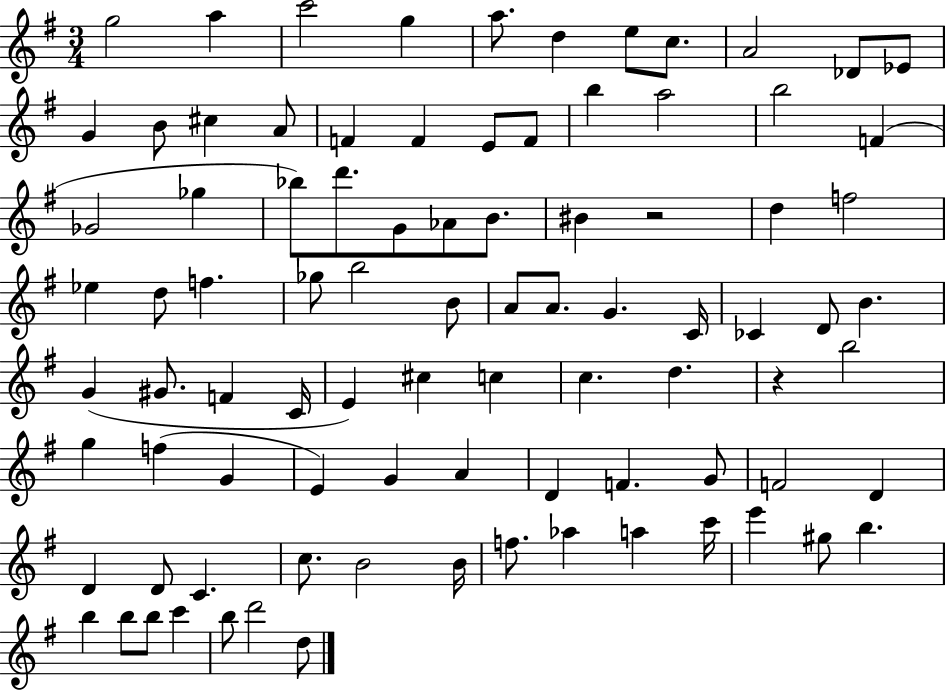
G5/h A5/q C6/h G5/q A5/e. D5/q E5/e C5/e. A4/h Db4/e Eb4/e G4/q B4/e C#5/q A4/e F4/q F4/q E4/e F4/e B5/q A5/h B5/h F4/q Gb4/h Gb5/q Bb5/e D6/e. G4/e Ab4/e B4/e. B#4/q R/h D5/q F5/h Eb5/q D5/e F5/q. Gb5/e B5/h B4/e A4/e A4/e. G4/q. C4/s Cb4/q D4/e B4/q. G4/q G#4/e. F4/q C4/s E4/q C#5/q C5/q C5/q. D5/q. R/q B5/h G5/q F5/q G4/q E4/q G4/q A4/q D4/q F4/q. G4/e F4/h D4/q D4/q D4/e C4/q. C5/e. B4/h B4/s F5/e. Ab5/q A5/q C6/s E6/q G#5/e B5/q. B5/q B5/e B5/e C6/q B5/e D6/h D5/e